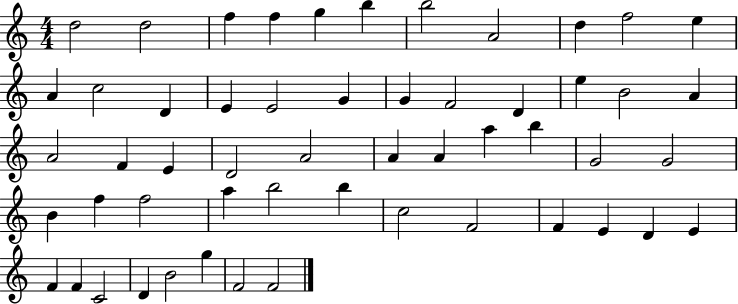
{
  \clef treble
  \numericTimeSignature
  \time 4/4
  \key c \major
  d''2 d''2 | f''4 f''4 g''4 b''4 | b''2 a'2 | d''4 f''2 e''4 | \break a'4 c''2 d'4 | e'4 e'2 g'4 | g'4 f'2 d'4 | e''4 b'2 a'4 | \break a'2 f'4 e'4 | d'2 a'2 | a'4 a'4 a''4 b''4 | g'2 g'2 | \break b'4 f''4 f''2 | a''4 b''2 b''4 | c''2 f'2 | f'4 e'4 d'4 e'4 | \break f'4 f'4 c'2 | d'4 b'2 g''4 | f'2 f'2 | \bar "|."
}